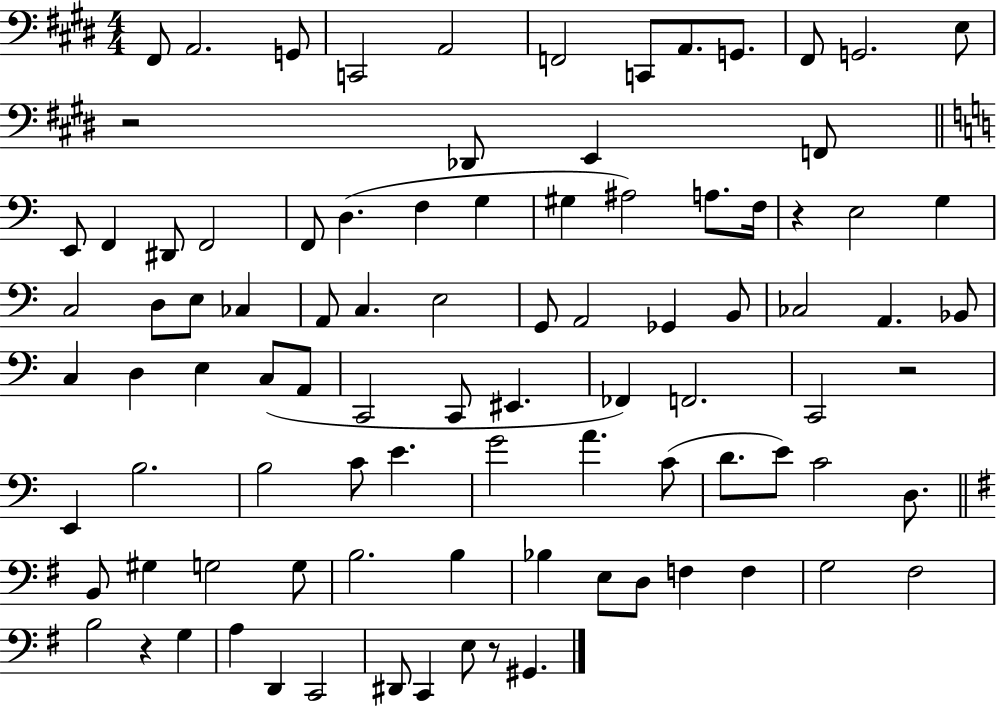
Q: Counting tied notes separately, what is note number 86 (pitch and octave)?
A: C2